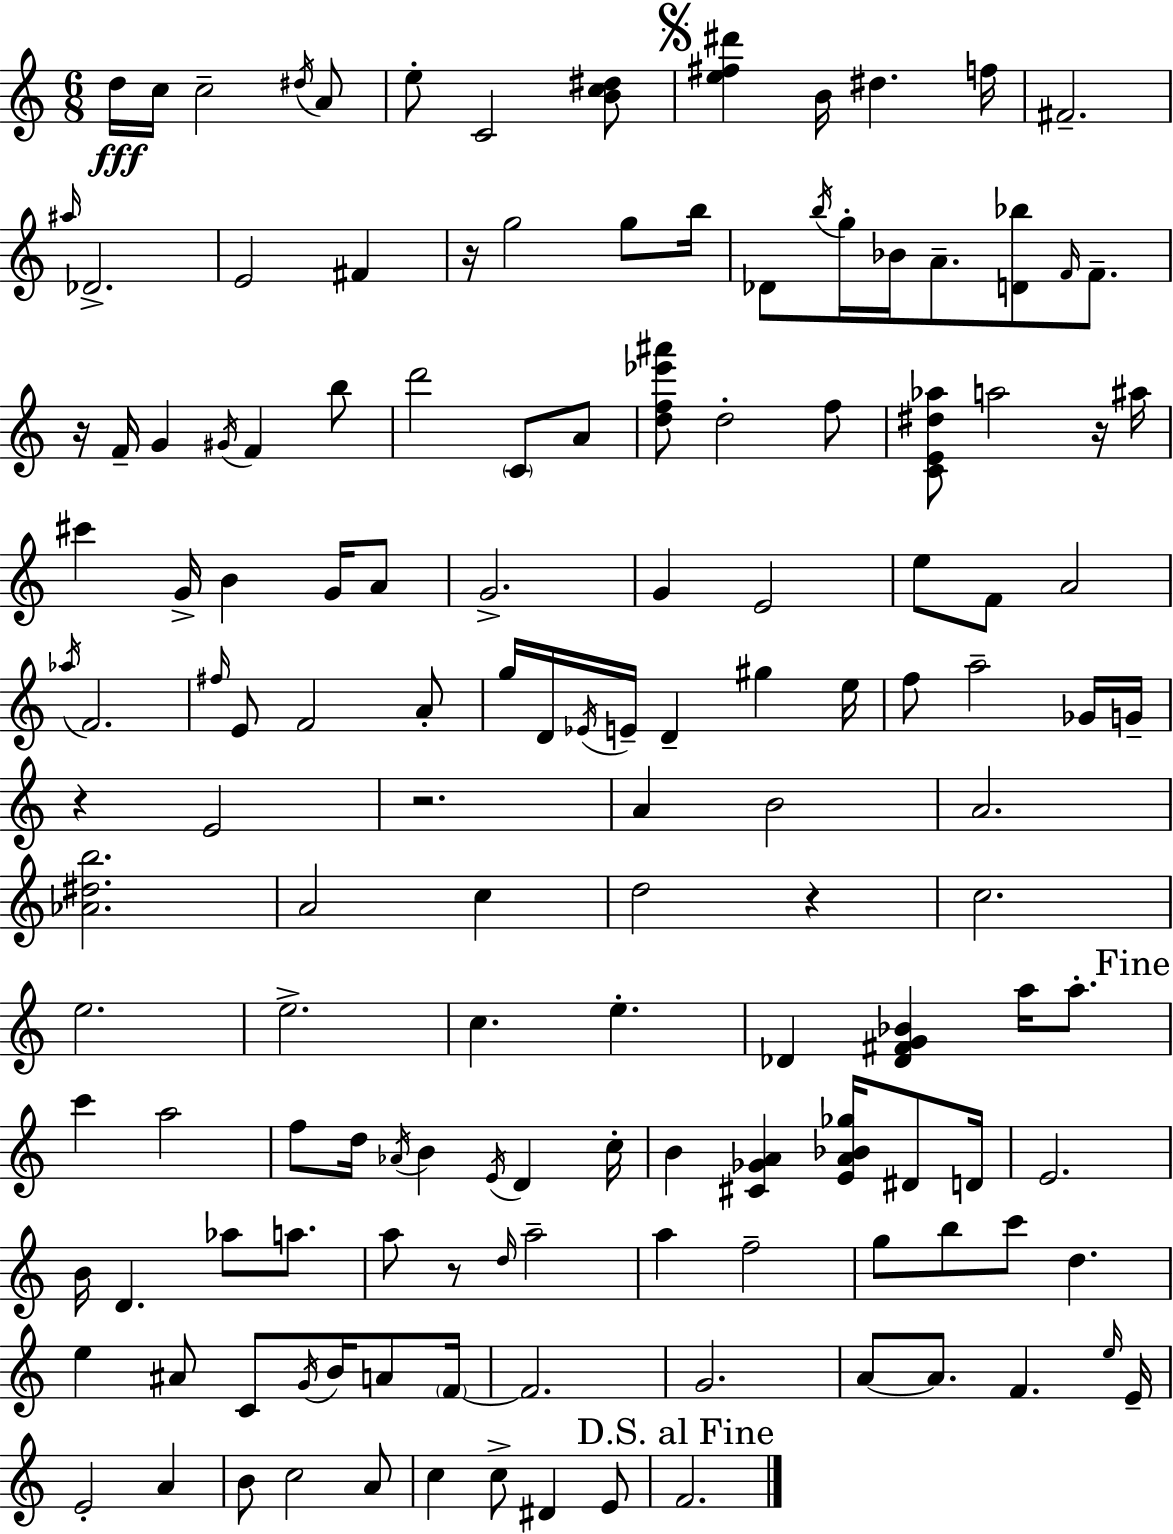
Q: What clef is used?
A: treble